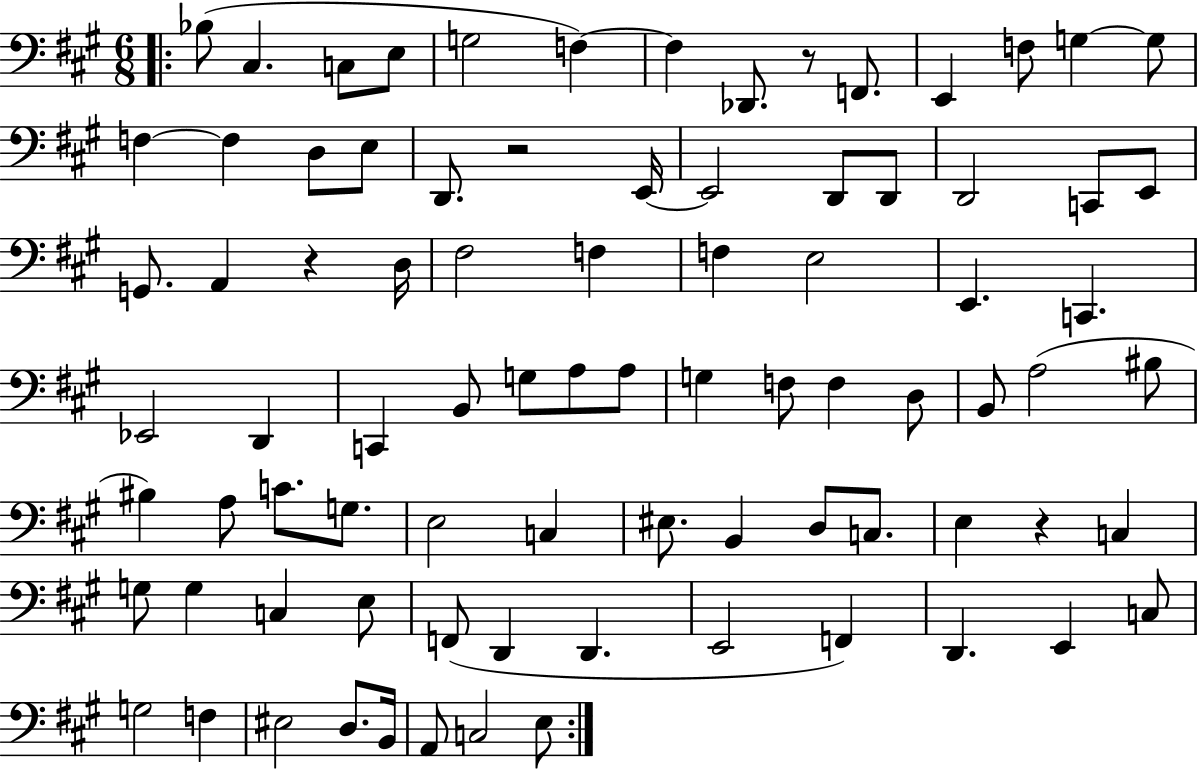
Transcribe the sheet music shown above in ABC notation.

X:1
T:
M:6/8
L:1/8
K:A clef=bass
|: (_B, C,3 =C, E, | =G,4 =F,2-) | =F,2 _D,,3/2 z =F,,3/2 | E,,2 =F, =G,2- =G, |
=F,2- =F,2 D, E, | D,,3/2 z4 E,,/2- | E,,4 D,, D,, | D,,4 =C,, E,, |
=G,,3/2 A,,2 z2 D,/2 | F,4 =F,2 | =F,2 E,4 | E,,3 =C,,3 |
_E,,4 D,,2 | =C,,2 B,, =G, A, A, | =G,2 =F, =F,2 D, | B,, (A,4 ^B, |
^B,2) A, =C3/2 =G,3/2 | E,4 =C,2 | ^E,3/2 B,,2 D, =C,3/2 | E,2 z2 =C,2 |
=G, =G,2 =C,2 E, | (=F,, D,,2 D,,3 | E,,4 =F,,2) | D,,3 E,,2 =C, |
=G,4 =F,2 | ^E,4 D,3/2 B,,/2 | A,, =C,4 E, :|